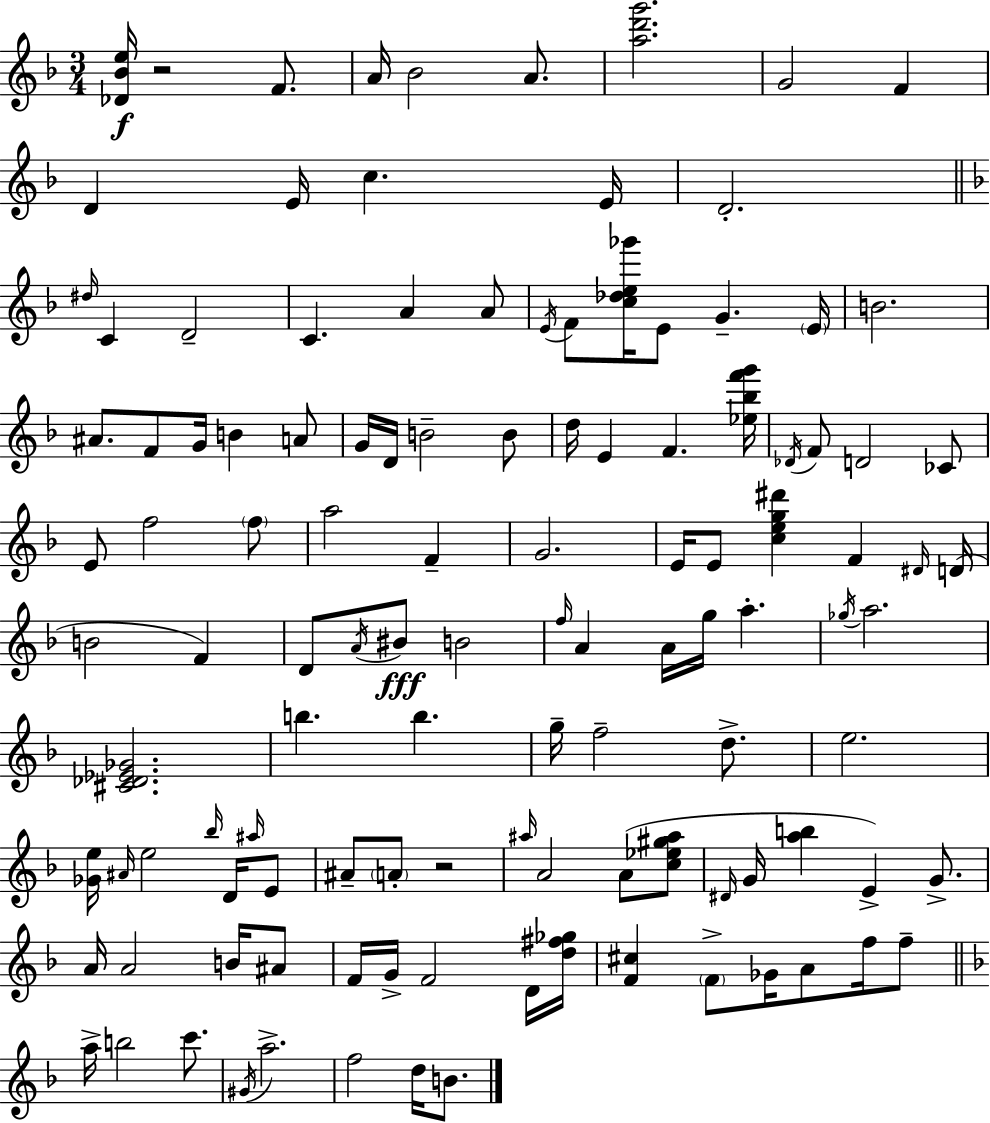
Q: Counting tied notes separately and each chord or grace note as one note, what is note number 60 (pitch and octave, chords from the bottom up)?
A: B#4